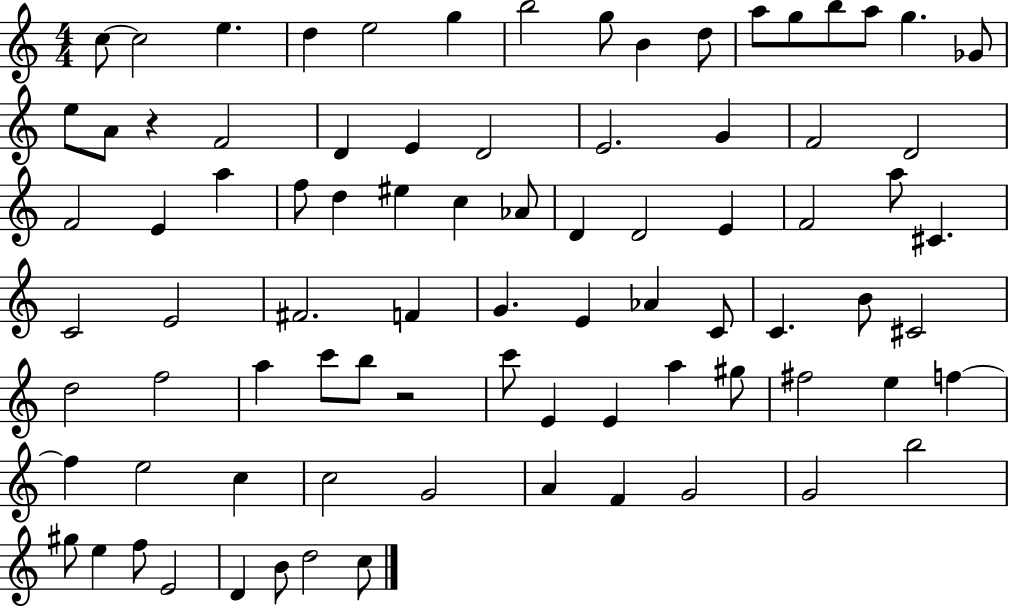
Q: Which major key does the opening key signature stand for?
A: C major